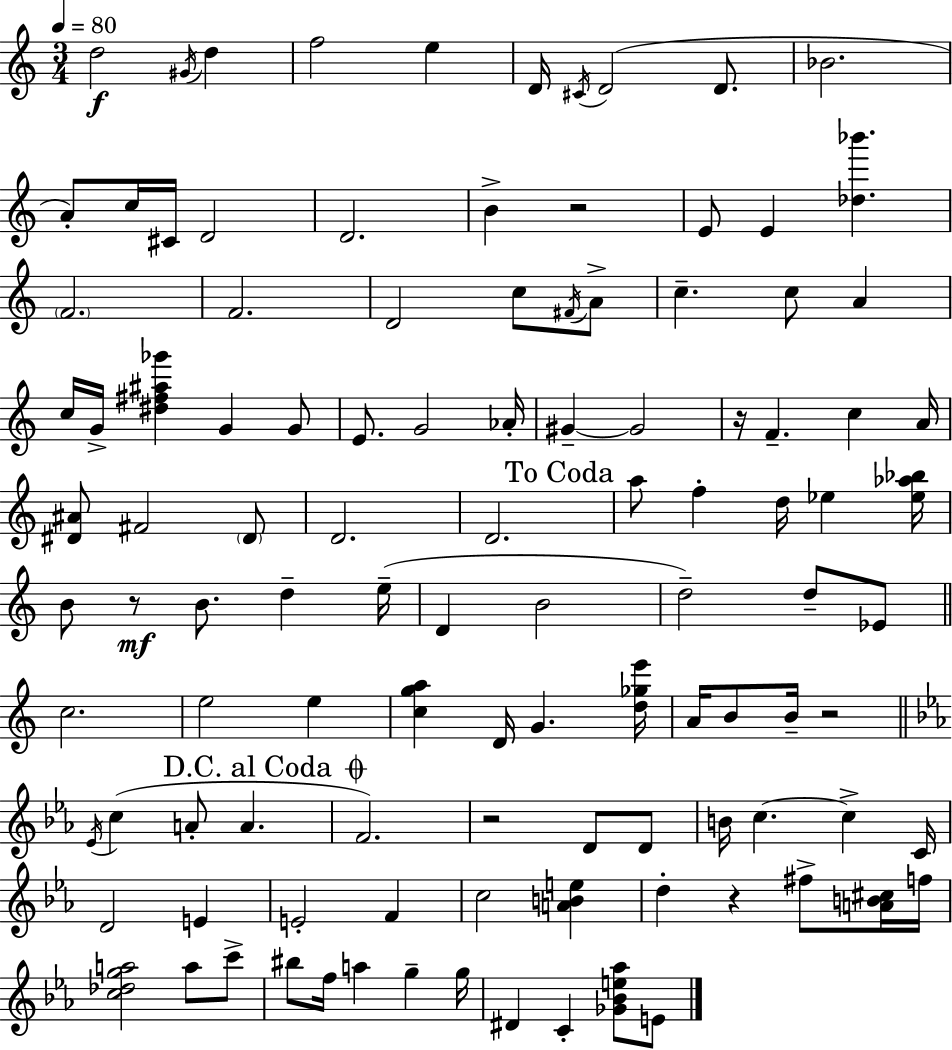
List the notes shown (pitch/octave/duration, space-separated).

D5/h {G#4/s} D5/q F5/h E5/q D4/s {C#4/s} D4/h D4/e. Bb4/h. A4/e C5/s C#4/s D4/h D4/h. B4/q R/h E4/e E4/q [Db5,Bb6]/q. F4/h. F4/h. D4/h C5/e {F#4/s} A4/e C5/q. C5/e A4/q C5/s G4/s [D#5,F#5,A#5,Gb6]/q G4/q G4/e E4/e. G4/h Ab4/s G#4/q G#4/h R/s F4/q. C5/q A4/s [D#4,A#4]/e F#4/h D#4/e D4/h. D4/h. A5/e F5/q D5/s Eb5/q [Eb5,Ab5,Bb5]/s B4/e R/e B4/e. D5/q E5/s D4/q B4/h D5/h D5/e Eb4/e C5/h. E5/h E5/q [C5,G5,A5]/q D4/s G4/q. [D5,Gb5,E6]/s A4/s B4/e B4/s R/h {Eb4/s} C5/q A4/e A4/q. F4/h. R/h D4/e D4/e B4/s C5/q. C5/q C4/s D4/h E4/q E4/h F4/q C5/h [A4,B4,E5]/q D5/q R/q F#5/e [A4,B4,C#5]/s F5/s [C5,Db5,G5,A5]/h A5/e C6/e B#5/e F5/s A5/q G5/q G5/s D#4/q C4/q [Gb4,Bb4,E5,Ab5]/e E4/e